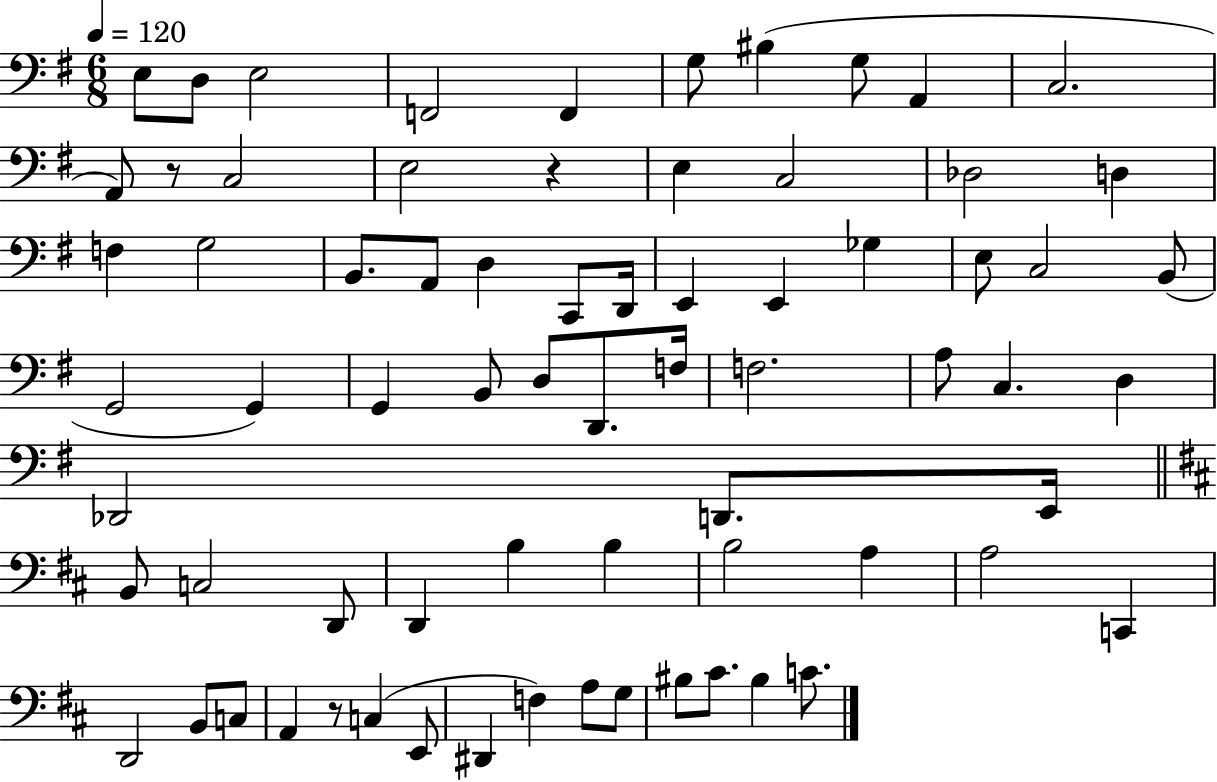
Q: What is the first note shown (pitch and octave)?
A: E3